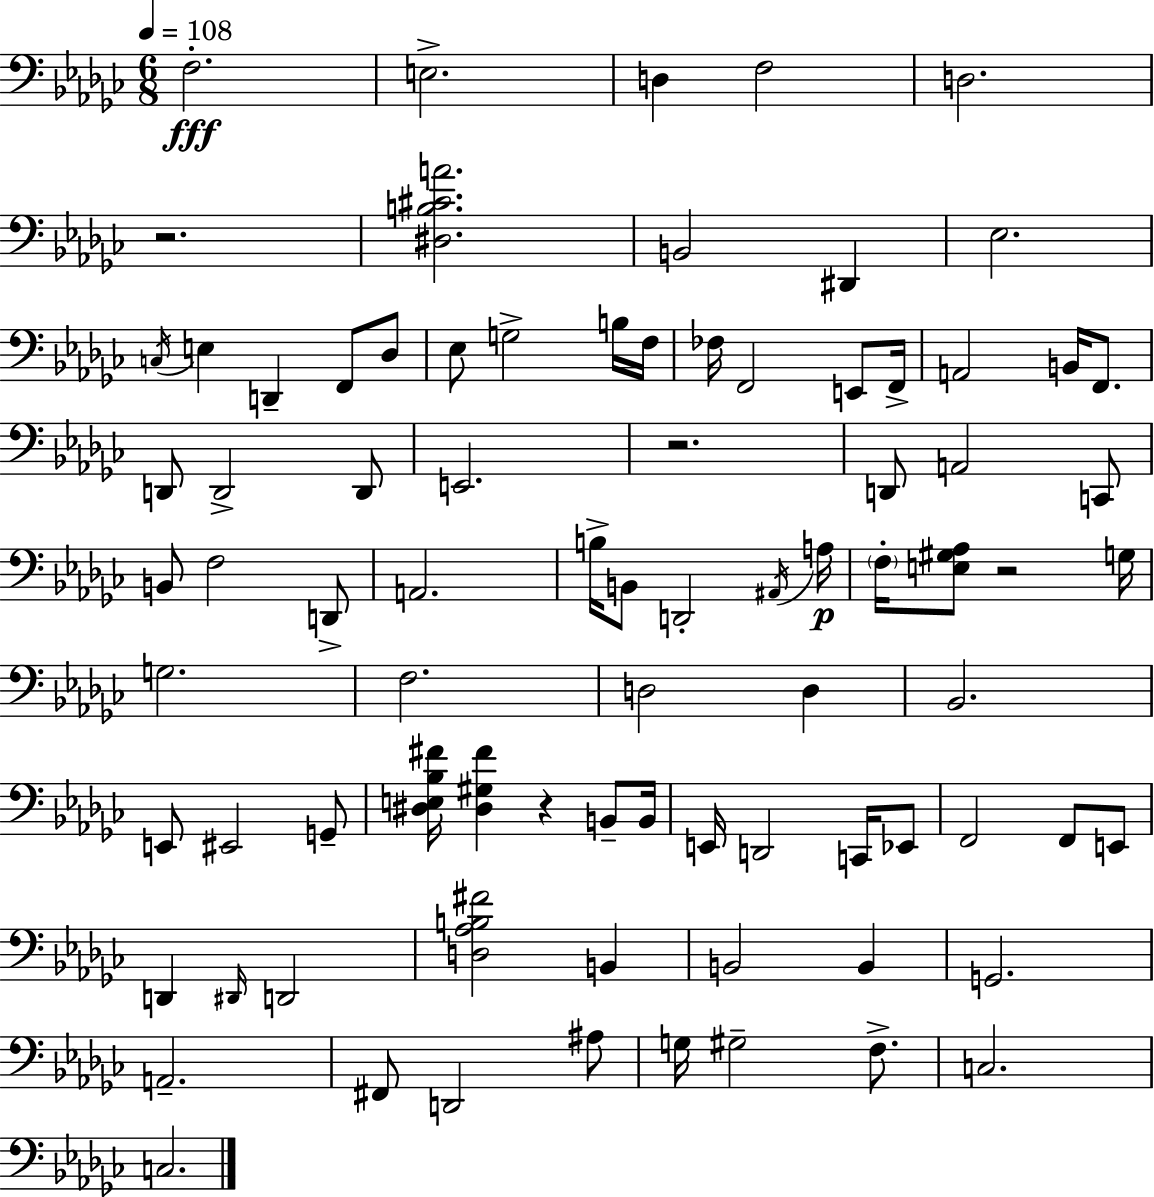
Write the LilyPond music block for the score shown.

{
  \clef bass
  \numericTimeSignature
  \time 6/8
  \key ees \minor
  \tempo 4 = 108
  f2.-.\fff | e2.-> | d4 f2 | d2. | \break r2. | <dis b cis' a'>2. | b,2 dis,4 | ees2. | \break \acciaccatura { c16 } e4 d,4-- f,8 des8 | ees8 g2-> b16 f16 | fes16 f,2 e,8 f,16-> | a,2 b,16 f,8. | \break d,8 d,2-> d,8 | e,2. | r2. | d,8 a,2 c,8 | \break b,8 f2 d,8-> | a,2. | b16-> b,8 d,2-. \acciaccatura { ais,16 } a16\p | \parenthesize f16-. <e gis aes>8 r2 g16 | \break g2. | f2. | d2 d4 | bes,2. | \break e,8 eis,2 g,8-- | <dis e bes fis'>16 <dis gis fis'>4 r4 b,8-- b,16 | e,16 d,2 c,16 ees,8 | f,2 f,8 e,8 | \break d,4 \grace { dis,16 } d,2 | <d aes b fis'>2 b,4 | b,2 b,4 | g,2. | \break a,2.-- | fis,8 d,2 ais8 | g16 gis2-- f8.-> | c2. | \break c2. | \bar "|."
}